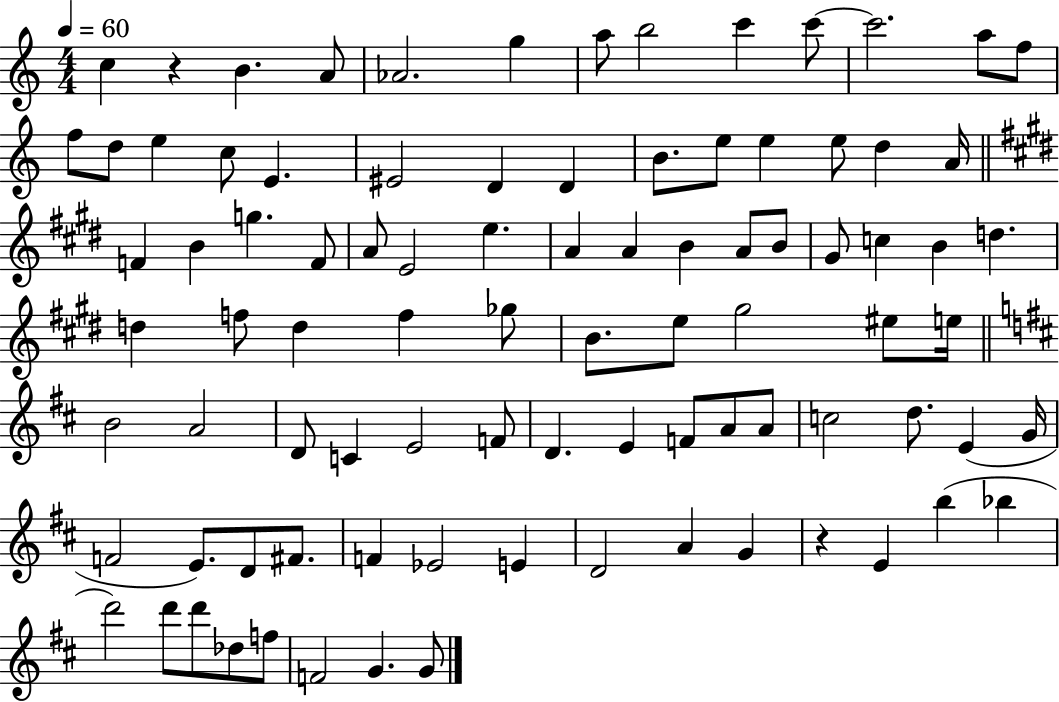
{
  \clef treble
  \numericTimeSignature
  \time 4/4
  \key c \major
  \tempo 4 = 60
  c''4 r4 b'4. a'8 | aes'2. g''4 | a''8 b''2 c'''4 c'''8~ | c'''2. a''8 f''8 | \break f''8 d''8 e''4 c''8 e'4. | eis'2 d'4 d'4 | b'8. e''8 e''4 e''8 d''4 a'16 | \bar "||" \break \key e \major f'4 b'4 g''4. f'8 | a'8 e'2 e''4. | a'4 a'4 b'4 a'8 b'8 | gis'8 c''4 b'4 d''4. | \break d''4 f''8 d''4 f''4 ges''8 | b'8. e''8 gis''2 eis''8 e''16 | \bar "||" \break \key d \major b'2 a'2 | d'8 c'4 e'2 f'8 | d'4. e'4 f'8 a'8 a'8 | c''2 d''8. e'4( g'16 | \break f'2 e'8.) d'8 fis'8. | f'4 ees'2 e'4 | d'2 a'4 g'4 | r4 e'4 b''4( bes''4 | \break d'''2) d'''8 d'''8 des''8 f''8 | f'2 g'4. g'8 | \bar "|."
}